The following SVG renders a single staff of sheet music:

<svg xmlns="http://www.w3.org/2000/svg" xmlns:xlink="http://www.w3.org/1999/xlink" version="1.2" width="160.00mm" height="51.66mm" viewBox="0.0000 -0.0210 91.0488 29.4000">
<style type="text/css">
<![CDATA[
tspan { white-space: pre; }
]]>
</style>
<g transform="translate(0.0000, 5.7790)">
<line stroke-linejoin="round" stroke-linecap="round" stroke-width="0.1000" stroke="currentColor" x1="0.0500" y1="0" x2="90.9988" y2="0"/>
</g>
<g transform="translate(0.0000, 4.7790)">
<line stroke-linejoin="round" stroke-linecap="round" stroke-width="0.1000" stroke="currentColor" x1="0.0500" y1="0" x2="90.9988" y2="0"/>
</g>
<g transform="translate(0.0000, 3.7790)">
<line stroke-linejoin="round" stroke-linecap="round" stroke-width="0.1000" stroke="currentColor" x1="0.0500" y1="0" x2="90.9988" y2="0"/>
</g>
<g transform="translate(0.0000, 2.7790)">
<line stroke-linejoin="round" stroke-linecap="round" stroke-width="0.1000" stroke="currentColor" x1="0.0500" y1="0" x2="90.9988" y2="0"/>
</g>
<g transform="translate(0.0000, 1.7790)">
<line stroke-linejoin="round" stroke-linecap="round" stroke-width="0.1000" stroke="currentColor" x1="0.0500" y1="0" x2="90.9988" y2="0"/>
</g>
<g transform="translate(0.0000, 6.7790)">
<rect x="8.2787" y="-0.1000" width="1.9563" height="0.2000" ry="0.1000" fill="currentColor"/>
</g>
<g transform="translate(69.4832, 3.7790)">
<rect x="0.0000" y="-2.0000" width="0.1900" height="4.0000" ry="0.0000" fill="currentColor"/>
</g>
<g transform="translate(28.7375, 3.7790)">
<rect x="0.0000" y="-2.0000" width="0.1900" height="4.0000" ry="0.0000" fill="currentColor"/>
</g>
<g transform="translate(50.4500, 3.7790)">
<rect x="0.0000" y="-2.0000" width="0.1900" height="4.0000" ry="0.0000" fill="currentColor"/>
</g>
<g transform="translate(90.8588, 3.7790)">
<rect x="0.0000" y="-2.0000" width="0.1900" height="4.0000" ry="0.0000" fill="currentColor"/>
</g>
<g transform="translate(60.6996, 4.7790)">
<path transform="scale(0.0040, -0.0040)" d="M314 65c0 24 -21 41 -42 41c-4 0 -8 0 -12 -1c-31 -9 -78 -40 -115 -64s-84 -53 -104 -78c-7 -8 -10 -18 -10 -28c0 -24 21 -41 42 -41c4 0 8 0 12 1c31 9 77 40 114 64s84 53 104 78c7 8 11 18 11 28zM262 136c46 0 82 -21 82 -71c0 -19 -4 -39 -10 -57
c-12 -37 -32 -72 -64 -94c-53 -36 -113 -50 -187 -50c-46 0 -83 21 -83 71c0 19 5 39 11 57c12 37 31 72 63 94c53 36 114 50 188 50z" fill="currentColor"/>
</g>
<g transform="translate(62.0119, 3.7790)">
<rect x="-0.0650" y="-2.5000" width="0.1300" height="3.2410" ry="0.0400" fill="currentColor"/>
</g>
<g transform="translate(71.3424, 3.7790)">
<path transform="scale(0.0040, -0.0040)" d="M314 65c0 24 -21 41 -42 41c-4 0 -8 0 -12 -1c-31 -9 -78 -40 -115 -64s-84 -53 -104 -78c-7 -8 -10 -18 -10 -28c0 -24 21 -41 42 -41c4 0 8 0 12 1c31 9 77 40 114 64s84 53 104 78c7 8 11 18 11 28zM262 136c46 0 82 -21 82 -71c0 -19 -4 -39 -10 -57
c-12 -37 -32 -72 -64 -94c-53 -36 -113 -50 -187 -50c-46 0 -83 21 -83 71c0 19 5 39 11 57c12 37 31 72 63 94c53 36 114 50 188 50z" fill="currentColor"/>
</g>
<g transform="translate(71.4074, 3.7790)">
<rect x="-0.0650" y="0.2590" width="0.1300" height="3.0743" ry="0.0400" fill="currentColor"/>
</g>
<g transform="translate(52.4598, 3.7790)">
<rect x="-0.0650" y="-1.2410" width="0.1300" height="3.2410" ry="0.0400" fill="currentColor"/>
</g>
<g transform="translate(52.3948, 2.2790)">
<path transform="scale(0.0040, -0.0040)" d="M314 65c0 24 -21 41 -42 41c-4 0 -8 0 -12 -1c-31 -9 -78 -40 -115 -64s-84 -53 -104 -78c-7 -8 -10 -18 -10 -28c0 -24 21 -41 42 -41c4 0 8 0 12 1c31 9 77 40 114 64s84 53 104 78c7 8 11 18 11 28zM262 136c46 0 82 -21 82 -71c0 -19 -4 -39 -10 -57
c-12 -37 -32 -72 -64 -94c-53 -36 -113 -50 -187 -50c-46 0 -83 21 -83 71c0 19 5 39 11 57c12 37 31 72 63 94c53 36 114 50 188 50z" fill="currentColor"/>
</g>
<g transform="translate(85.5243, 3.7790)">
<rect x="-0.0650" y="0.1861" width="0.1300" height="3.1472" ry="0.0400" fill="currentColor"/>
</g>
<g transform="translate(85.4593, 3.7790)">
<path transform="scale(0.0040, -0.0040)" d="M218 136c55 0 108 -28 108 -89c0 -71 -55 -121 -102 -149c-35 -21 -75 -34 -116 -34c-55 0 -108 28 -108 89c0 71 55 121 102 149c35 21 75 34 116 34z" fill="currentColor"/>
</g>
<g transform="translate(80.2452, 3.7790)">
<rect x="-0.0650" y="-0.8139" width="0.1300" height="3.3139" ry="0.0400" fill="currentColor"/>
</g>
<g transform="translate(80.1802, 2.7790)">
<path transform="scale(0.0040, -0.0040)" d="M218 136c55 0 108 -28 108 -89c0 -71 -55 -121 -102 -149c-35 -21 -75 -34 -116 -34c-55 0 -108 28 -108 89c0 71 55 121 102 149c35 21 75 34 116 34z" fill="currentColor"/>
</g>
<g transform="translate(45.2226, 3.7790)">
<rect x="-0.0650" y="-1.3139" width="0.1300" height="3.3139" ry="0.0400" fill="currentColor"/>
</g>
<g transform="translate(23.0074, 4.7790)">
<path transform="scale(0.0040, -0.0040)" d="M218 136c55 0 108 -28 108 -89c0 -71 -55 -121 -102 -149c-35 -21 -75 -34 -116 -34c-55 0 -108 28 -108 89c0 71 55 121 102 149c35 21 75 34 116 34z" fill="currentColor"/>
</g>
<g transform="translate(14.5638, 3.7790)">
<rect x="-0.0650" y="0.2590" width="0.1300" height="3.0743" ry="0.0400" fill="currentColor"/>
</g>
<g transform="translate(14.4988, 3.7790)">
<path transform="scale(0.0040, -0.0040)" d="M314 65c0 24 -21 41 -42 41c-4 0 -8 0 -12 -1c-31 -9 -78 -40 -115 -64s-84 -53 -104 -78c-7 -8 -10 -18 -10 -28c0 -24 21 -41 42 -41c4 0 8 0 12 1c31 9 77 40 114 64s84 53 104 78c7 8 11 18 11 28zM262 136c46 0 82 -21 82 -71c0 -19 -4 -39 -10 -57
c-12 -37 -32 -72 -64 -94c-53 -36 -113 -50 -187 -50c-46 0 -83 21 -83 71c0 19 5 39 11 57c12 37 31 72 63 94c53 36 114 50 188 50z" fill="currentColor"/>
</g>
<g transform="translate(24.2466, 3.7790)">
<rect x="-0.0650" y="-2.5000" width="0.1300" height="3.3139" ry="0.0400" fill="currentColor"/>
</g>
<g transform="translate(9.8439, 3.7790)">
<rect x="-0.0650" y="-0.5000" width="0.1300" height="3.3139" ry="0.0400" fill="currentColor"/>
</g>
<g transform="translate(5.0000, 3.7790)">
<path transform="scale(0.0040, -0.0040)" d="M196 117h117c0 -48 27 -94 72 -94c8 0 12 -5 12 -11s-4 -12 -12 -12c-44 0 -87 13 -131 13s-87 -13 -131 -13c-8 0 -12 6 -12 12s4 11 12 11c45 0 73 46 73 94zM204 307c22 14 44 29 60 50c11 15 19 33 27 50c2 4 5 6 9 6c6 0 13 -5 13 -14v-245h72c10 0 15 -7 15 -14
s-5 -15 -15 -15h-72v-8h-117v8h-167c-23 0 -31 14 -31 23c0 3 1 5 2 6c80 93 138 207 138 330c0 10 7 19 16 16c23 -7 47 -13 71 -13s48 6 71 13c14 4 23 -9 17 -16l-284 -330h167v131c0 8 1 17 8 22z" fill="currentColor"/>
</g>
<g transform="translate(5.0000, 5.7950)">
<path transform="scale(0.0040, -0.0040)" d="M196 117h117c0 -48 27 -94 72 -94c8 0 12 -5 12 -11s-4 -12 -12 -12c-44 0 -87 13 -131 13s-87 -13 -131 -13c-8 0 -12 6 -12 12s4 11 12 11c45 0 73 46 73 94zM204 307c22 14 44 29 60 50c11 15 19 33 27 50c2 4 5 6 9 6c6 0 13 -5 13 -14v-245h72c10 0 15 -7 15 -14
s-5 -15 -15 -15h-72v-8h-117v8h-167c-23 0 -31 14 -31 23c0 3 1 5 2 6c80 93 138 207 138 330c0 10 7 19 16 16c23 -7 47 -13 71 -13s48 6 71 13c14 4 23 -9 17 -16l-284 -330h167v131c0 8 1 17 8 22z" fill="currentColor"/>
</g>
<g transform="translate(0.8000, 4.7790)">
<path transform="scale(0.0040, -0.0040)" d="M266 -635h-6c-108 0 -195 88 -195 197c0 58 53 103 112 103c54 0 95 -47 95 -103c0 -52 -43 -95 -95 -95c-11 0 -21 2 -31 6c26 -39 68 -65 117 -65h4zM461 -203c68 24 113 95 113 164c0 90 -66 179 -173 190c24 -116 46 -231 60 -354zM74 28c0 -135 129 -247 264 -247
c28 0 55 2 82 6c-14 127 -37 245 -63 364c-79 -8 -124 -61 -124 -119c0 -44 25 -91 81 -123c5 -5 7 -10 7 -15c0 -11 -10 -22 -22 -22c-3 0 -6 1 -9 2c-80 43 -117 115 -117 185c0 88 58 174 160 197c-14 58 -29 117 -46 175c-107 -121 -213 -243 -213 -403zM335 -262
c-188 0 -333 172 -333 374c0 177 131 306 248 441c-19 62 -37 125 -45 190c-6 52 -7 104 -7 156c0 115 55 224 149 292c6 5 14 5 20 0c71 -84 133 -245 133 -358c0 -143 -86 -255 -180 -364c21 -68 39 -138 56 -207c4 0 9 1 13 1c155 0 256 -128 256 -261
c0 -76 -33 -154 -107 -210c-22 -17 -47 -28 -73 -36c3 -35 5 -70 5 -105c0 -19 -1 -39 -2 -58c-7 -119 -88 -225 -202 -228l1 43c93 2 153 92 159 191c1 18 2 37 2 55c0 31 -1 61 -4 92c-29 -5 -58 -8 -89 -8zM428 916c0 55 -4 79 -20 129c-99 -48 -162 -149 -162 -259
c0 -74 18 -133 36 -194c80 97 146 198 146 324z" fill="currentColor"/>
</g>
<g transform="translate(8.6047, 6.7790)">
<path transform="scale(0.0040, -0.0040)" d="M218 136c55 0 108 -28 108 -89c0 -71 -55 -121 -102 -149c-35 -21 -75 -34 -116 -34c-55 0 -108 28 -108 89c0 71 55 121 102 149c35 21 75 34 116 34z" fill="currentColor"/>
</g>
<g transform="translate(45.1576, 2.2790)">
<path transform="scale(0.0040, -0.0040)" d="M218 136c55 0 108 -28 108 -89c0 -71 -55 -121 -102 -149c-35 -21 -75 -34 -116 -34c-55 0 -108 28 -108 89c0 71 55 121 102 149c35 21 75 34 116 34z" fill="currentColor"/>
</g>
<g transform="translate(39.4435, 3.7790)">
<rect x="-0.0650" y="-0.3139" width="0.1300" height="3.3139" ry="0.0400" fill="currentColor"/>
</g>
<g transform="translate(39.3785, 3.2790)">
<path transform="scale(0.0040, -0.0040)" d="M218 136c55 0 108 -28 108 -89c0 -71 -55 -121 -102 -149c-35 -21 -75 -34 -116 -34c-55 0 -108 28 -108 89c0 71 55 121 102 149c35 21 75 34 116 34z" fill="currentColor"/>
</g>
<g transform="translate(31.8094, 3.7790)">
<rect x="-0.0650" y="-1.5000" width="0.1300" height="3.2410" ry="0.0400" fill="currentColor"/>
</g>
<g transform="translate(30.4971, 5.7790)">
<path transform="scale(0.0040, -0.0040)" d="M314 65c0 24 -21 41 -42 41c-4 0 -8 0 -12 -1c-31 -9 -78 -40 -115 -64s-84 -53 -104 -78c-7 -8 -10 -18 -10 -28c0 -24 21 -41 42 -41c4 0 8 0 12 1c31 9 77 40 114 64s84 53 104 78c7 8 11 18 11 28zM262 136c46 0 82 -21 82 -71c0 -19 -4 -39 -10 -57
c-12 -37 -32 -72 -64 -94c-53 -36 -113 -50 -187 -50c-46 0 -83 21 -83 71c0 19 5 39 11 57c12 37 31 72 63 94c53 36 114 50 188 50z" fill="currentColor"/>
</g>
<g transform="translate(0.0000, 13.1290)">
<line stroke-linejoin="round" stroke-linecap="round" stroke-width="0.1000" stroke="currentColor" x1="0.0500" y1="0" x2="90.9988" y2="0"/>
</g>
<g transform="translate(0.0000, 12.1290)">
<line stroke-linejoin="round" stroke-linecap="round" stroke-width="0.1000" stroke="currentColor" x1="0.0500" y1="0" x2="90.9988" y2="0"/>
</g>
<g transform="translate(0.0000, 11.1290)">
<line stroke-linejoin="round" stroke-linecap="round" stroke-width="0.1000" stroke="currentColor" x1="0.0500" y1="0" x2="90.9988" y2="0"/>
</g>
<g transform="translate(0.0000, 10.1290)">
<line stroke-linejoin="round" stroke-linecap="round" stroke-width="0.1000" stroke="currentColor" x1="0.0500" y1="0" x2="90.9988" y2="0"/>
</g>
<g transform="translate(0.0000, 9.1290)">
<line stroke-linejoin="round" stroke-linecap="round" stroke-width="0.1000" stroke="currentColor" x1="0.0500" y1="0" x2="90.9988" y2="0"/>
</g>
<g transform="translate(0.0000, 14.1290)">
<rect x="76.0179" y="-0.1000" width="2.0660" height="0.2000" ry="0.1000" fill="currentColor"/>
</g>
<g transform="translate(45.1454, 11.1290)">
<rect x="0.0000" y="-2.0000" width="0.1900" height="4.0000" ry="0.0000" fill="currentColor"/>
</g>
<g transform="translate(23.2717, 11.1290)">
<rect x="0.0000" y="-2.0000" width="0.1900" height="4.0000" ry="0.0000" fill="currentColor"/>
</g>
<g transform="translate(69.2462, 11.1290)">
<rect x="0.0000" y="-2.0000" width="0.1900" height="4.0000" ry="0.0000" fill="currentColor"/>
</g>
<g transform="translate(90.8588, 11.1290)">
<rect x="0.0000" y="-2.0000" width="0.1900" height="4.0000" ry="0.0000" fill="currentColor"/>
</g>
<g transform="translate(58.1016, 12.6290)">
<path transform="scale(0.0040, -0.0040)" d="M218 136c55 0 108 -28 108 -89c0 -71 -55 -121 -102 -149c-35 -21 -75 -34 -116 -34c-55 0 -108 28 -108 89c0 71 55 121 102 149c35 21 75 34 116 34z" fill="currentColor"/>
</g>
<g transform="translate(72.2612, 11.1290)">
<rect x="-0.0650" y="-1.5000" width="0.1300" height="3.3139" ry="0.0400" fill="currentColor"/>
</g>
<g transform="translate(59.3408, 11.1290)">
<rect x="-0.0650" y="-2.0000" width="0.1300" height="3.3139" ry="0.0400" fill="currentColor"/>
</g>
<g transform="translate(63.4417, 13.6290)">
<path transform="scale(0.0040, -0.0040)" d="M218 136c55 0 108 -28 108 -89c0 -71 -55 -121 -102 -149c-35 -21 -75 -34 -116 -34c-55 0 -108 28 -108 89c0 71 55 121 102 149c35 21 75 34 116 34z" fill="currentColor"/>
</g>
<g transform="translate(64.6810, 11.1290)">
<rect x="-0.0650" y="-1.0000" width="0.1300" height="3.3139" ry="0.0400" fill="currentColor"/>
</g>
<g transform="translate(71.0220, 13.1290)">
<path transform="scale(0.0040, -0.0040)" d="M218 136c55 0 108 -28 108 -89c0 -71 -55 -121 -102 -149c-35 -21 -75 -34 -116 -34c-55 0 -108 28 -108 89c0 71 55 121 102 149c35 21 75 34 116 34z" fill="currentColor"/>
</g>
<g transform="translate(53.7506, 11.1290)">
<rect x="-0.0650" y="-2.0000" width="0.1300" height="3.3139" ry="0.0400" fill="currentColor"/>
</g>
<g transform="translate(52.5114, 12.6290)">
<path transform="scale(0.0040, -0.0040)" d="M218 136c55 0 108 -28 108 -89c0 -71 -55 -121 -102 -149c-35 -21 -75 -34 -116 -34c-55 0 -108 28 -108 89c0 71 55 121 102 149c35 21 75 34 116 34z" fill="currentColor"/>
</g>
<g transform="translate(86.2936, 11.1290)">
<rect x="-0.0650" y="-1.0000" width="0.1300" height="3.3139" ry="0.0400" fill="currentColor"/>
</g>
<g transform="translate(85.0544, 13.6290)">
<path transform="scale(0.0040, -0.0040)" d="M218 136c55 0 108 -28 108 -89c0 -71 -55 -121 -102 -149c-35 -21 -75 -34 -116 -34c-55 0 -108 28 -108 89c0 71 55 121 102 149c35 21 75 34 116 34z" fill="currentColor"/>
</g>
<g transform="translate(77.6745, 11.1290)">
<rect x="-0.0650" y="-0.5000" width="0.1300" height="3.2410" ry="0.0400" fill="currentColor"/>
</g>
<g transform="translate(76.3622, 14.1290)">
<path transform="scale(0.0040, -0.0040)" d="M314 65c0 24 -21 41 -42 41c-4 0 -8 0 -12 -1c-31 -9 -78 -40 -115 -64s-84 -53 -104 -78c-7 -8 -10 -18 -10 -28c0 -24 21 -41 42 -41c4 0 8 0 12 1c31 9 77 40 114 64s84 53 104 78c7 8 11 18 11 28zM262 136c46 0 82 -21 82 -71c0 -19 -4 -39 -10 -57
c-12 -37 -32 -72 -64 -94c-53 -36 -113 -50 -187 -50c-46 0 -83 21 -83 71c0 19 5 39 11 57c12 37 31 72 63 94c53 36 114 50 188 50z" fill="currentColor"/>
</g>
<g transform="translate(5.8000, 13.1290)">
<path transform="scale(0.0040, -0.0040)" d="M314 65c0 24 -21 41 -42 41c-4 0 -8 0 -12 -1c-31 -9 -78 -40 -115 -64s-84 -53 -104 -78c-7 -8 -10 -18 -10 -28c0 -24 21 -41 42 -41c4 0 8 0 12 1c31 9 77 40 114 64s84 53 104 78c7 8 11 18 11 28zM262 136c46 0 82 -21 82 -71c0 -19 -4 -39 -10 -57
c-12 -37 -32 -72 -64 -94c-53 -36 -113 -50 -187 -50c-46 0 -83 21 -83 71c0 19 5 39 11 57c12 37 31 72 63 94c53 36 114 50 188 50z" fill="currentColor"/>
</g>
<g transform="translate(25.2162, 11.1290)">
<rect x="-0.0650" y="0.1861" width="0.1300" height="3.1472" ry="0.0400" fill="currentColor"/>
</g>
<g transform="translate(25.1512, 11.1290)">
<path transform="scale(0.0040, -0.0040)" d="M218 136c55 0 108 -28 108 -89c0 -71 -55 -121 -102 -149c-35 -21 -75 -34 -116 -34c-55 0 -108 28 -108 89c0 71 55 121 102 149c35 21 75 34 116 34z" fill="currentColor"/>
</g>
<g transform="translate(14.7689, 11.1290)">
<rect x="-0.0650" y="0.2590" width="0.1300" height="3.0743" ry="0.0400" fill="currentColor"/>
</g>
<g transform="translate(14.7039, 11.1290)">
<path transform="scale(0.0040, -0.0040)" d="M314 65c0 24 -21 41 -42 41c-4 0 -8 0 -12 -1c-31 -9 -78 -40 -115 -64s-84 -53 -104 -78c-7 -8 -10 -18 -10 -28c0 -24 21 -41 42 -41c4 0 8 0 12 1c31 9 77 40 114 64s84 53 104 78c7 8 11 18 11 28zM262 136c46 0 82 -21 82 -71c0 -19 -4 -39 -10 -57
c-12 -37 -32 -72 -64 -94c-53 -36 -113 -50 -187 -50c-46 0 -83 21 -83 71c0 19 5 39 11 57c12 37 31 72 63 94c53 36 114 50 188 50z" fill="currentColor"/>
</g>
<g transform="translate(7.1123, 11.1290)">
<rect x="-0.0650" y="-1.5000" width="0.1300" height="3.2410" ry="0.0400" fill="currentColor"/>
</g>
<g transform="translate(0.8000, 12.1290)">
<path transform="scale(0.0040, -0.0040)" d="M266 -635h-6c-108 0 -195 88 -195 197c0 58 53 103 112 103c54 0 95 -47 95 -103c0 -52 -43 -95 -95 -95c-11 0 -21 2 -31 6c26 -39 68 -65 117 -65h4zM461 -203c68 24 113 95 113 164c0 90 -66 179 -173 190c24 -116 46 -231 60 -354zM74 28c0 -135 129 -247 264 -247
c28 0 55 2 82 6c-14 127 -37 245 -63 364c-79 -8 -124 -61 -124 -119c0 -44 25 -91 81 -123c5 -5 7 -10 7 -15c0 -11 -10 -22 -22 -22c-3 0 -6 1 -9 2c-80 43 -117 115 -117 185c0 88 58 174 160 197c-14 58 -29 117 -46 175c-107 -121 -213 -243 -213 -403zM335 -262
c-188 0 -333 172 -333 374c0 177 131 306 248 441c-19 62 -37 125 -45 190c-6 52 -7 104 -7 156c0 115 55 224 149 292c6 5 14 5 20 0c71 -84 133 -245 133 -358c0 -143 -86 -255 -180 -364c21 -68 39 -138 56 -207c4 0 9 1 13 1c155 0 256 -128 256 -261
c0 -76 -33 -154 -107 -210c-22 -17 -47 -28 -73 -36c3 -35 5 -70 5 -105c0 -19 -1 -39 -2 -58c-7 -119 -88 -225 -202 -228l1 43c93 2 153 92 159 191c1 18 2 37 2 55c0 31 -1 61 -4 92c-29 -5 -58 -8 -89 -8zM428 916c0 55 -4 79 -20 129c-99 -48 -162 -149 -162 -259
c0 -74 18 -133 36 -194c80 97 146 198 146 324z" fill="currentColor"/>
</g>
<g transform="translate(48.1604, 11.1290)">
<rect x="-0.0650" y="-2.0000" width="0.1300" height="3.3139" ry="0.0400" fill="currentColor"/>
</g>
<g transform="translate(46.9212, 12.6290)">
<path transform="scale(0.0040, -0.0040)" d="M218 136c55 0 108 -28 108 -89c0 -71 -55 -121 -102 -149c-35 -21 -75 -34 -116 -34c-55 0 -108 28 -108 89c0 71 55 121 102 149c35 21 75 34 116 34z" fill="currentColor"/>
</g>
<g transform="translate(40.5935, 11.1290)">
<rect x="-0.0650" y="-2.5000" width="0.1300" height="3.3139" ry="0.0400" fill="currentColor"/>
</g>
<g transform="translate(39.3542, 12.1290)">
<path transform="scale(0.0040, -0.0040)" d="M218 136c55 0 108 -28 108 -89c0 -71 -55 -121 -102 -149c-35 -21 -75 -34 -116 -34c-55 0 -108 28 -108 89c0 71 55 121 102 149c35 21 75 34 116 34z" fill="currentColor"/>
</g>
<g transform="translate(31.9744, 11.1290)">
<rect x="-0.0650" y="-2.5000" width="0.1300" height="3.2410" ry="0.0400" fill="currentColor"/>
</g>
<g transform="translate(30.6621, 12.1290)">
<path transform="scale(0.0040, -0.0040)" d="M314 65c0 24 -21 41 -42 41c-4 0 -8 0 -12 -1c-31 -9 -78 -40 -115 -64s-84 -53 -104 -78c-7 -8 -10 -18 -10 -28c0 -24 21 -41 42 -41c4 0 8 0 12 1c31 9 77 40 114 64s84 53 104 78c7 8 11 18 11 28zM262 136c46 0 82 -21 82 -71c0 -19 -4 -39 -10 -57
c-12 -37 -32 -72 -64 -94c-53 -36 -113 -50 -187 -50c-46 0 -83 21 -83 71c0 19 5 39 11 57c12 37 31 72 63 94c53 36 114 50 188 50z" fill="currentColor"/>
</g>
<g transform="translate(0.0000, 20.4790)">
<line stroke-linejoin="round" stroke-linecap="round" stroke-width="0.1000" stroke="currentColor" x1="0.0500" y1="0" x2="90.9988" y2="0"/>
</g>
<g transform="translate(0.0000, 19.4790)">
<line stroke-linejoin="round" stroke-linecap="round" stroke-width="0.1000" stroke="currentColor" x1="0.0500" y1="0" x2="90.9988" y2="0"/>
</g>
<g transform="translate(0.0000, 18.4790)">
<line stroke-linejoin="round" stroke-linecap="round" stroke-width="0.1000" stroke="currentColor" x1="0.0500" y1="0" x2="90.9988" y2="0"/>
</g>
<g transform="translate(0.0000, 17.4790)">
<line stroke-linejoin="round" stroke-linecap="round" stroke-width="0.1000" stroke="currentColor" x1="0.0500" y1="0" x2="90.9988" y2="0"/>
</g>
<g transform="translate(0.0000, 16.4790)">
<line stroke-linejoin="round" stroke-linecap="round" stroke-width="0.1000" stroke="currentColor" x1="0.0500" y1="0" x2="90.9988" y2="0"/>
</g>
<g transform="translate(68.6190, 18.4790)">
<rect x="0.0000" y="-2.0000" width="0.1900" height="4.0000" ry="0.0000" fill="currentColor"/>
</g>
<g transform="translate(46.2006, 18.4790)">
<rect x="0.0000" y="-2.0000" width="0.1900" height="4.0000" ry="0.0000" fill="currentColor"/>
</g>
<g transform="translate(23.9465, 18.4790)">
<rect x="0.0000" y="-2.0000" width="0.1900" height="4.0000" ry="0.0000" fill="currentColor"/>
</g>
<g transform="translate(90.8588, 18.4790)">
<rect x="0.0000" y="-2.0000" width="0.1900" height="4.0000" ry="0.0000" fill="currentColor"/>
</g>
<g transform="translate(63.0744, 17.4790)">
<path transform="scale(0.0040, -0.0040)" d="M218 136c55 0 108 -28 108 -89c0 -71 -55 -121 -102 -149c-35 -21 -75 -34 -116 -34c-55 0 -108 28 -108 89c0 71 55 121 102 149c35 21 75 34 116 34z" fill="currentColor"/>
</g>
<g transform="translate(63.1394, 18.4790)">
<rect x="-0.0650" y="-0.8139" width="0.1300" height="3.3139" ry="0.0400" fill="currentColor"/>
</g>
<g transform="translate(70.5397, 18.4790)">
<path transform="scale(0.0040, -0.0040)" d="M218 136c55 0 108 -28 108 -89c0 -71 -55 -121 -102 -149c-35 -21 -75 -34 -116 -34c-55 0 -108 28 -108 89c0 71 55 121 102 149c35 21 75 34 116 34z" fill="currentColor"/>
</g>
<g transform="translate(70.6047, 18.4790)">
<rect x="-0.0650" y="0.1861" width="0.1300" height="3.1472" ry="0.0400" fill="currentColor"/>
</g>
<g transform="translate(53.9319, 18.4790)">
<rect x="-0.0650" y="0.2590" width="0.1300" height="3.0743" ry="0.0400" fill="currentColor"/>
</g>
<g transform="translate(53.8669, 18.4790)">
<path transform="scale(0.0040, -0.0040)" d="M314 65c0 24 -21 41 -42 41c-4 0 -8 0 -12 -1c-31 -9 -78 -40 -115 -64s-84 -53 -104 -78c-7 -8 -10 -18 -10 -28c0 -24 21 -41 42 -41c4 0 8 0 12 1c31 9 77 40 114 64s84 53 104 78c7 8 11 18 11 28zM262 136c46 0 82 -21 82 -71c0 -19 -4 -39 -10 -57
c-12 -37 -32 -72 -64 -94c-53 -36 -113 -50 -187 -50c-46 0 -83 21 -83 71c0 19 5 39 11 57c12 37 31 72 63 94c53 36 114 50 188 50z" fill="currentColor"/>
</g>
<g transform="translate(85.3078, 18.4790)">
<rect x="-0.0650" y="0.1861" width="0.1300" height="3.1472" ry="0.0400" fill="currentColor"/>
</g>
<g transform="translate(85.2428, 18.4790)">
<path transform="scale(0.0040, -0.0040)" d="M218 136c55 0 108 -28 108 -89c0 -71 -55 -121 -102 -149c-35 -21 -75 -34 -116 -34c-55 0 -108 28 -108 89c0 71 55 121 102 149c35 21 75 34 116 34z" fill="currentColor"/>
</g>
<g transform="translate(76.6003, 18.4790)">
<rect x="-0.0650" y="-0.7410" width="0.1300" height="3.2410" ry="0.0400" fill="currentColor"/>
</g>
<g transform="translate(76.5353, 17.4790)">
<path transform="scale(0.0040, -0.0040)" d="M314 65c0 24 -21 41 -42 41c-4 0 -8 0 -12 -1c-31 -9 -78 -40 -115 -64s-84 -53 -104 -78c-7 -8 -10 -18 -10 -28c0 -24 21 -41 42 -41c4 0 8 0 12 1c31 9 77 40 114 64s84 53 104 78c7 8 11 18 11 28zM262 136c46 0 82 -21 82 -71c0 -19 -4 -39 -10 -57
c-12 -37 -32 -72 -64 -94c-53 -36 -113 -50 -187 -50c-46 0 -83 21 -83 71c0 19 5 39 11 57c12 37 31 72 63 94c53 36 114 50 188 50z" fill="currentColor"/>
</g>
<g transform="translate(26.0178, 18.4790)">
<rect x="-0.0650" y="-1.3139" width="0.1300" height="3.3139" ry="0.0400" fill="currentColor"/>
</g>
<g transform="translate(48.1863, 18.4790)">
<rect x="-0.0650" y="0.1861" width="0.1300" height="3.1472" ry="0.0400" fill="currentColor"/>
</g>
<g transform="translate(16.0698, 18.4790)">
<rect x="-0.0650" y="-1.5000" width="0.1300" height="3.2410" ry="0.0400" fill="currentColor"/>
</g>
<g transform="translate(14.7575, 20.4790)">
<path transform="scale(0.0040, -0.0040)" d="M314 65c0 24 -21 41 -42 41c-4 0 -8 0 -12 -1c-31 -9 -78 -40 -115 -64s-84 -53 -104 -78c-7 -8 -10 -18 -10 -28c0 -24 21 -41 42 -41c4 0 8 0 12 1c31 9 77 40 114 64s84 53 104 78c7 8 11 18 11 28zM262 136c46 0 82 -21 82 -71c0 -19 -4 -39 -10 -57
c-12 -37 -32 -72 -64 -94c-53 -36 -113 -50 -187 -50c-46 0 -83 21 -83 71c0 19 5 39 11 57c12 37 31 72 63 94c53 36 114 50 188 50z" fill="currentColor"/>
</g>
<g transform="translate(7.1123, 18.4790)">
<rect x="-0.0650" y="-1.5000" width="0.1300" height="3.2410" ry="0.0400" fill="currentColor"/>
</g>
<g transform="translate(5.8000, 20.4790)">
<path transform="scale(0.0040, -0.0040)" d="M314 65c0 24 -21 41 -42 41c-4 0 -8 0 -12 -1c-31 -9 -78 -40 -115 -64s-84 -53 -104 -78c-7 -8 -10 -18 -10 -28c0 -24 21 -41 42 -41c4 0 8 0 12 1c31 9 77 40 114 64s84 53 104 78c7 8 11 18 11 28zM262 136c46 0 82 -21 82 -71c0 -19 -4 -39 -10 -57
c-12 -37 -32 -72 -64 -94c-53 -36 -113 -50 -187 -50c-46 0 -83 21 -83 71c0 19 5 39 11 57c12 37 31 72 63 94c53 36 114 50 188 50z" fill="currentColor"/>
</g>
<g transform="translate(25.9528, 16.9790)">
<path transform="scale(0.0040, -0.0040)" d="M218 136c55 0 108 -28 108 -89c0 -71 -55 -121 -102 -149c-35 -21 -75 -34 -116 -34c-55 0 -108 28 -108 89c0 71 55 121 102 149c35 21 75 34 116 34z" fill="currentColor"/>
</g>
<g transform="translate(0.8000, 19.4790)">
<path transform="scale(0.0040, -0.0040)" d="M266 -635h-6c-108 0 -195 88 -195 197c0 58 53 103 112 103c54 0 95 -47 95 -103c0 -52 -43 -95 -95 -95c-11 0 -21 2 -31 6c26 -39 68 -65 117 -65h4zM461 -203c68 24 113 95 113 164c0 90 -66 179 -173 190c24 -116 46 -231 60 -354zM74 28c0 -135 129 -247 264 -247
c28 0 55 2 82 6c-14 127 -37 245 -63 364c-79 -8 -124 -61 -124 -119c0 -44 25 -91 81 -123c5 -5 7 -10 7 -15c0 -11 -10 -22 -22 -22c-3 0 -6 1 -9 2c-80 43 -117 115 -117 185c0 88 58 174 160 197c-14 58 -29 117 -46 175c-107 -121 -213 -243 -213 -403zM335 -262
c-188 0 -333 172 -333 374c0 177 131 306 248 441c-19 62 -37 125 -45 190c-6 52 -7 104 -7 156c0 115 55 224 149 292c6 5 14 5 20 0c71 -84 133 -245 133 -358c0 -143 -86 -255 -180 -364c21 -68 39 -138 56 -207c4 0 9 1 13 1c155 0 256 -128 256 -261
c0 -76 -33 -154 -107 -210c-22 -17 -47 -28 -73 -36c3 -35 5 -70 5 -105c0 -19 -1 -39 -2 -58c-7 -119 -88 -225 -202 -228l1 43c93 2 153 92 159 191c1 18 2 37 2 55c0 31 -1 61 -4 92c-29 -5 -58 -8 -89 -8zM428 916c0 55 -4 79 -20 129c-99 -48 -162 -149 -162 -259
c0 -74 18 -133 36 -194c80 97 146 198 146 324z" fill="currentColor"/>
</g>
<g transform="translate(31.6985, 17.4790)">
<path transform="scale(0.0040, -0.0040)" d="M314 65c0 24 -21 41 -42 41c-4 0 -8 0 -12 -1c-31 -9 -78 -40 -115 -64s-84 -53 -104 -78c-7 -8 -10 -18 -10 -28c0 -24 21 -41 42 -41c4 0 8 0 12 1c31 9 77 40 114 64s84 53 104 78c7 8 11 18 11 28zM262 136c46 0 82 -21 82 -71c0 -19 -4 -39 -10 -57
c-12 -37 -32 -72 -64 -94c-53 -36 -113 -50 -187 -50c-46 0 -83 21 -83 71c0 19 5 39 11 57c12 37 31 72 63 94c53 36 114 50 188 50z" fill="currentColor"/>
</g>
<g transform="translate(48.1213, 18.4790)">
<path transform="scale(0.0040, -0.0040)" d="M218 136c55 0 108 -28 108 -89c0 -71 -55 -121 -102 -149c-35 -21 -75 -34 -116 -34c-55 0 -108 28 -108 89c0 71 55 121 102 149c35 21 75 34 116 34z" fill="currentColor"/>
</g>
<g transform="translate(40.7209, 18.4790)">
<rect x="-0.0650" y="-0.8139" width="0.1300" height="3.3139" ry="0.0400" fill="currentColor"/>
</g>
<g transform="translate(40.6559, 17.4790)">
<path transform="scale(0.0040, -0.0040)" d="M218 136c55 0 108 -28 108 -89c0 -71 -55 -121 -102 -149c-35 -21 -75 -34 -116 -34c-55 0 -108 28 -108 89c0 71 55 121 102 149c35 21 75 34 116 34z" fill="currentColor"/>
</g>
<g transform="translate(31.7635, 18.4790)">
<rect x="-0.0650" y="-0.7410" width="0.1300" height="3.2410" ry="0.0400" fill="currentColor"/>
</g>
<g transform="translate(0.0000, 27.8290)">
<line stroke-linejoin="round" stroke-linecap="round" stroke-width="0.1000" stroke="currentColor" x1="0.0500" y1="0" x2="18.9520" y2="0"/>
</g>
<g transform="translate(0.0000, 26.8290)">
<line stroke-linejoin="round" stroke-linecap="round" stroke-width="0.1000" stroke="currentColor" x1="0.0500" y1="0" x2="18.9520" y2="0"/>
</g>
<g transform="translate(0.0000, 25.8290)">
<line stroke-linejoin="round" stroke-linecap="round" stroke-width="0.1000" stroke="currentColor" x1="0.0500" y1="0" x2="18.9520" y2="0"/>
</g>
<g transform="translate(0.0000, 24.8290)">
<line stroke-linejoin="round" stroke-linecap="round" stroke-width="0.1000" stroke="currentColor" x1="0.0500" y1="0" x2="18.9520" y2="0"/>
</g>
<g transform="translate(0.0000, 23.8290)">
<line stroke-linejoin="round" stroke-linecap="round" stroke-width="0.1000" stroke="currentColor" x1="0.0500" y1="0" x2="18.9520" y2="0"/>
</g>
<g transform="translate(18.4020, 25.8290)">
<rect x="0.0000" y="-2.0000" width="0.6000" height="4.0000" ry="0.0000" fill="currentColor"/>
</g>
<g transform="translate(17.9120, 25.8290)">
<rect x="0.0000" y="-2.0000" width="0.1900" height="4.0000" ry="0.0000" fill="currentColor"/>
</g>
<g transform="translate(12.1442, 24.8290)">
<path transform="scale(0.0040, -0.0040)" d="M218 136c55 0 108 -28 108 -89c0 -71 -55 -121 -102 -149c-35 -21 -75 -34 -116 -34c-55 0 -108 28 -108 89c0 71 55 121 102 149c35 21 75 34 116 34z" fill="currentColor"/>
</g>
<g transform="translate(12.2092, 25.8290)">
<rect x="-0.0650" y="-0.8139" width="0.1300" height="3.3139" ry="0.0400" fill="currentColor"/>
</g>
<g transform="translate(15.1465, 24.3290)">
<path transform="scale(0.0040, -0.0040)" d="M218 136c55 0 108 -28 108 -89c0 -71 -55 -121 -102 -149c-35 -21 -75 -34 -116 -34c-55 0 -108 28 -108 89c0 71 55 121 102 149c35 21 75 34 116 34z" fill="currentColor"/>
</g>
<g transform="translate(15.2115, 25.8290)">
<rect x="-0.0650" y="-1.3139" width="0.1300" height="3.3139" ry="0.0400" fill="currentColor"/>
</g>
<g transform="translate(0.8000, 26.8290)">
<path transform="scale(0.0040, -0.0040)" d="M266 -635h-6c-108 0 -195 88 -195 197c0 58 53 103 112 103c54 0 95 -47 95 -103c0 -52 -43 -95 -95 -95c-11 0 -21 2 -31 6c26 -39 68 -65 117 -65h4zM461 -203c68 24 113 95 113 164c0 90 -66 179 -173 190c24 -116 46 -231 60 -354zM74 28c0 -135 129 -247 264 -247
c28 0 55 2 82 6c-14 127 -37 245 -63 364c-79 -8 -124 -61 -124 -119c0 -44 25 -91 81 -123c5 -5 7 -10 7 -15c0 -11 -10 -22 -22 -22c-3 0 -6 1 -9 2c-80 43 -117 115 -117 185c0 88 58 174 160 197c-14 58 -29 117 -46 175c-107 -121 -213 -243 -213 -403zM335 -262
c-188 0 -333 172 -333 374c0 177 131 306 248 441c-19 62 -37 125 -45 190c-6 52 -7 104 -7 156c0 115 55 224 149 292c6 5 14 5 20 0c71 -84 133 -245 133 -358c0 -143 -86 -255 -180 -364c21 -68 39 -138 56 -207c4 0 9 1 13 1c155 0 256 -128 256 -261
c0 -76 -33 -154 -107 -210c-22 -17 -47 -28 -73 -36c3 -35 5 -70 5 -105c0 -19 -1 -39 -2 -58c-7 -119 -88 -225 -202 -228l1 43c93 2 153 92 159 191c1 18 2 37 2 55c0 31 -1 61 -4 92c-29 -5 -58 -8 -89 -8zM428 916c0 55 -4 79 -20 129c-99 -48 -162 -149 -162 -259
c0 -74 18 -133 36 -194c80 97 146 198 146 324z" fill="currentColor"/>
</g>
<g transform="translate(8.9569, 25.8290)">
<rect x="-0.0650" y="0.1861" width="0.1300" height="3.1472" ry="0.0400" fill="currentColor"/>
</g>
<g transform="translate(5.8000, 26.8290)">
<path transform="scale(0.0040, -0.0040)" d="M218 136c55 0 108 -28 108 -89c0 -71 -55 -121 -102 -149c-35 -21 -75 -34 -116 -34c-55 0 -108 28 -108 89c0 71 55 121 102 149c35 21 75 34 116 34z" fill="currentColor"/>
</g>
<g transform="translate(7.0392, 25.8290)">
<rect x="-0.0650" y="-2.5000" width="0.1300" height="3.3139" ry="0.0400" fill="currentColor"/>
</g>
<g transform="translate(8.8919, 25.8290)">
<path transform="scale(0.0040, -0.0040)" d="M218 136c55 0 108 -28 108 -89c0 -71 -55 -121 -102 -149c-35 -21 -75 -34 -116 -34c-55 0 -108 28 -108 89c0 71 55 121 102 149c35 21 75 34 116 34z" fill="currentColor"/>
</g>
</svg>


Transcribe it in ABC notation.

X:1
T:
M:4/4
L:1/8
K:C
C2 B4 G2 | E4 c2 e2 | e4 G4 | B4 d2 B2 |
E4 B4 | B2 G4 G2 | F2 F2 F2 D2 | E2 C4 D2 |
E4 E4 | e2 d4 d2 | B2 B4 d2 | B2 d4 B2 |
G2 B2 d2 e2 |]